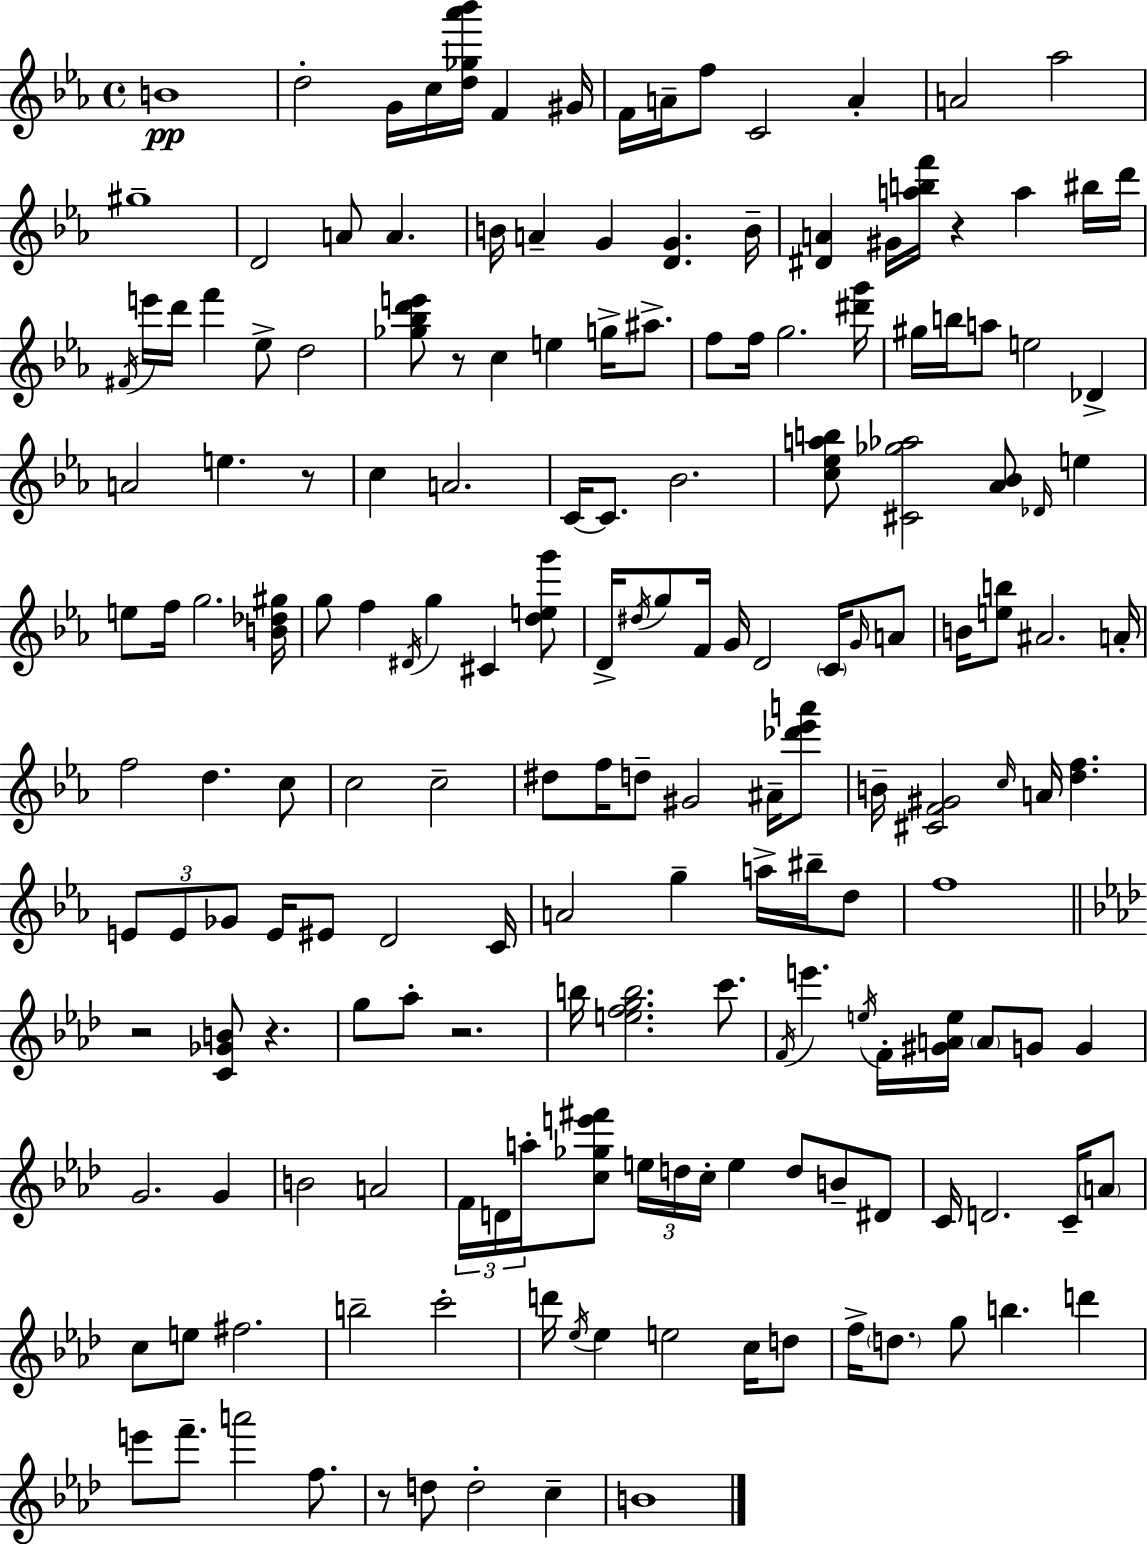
B4/w D5/h G4/s C5/s [D5,Gb5,Ab6,Bb6]/s F4/q G#4/s F4/s A4/s F5/e C4/h A4/q A4/h Ab5/h G#5/w D4/h A4/e A4/q. B4/s A4/q G4/q [D4,G4]/q. B4/s [D#4,A4]/q G#4/s [A5,B5,F6]/s R/q A5/q B#5/s D6/s {F#4/s} E6/s D6/s F6/q Eb5/e D5/h [Gb5,Bb5,D6,E6]/e R/e C5/q E5/q G5/s A#5/e. F5/e F5/s G5/h. [D#6,G6]/s G#5/s B5/s A5/e E5/h Db4/q A4/h E5/q. R/e C5/q A4/h. C4/s C4/e. Bb4/h. [C5,Eb5,A5,B5]/e [C#4,Gb5,Ab5]/h [Ab4,Bb4]/e {Db4/s} E5/q E5/e F5/s G5/h. [B4,Db5,G#5]/s G5/e F5/q {D#4/s} G5/q C#4/q [D5,E5,G6]/e D4/s {D#5/s} G5/e F4/s G4/s D4/h C4/s {G4/s} A4/e B4/s [E5,B5]/e A#4/h. A4/s F5/h D5/q. C5/e C5/h C5/h D#5/e F5/s D5/e G#4/h A#4/s [Db6,Eb6,A6]/e B4/s [C#4,F4,G#4]/h {C5/s} A4/s [D5,F5]/q. 3(E4/e E4/e Gb4/e) E4/s E#4/e D4/h C4/s A4/h G5/q A5/s B#5/s D5/e F5/w R/h [C4,Gb4,B4]/e R/q. G5/e Ab5/e R/h. B5/s [E5,F5,G5,B5]/h. C6/e. {F4/s} E6/q. {E5/s} F4/s [G#4,A4,E5]/s A4/e G4/e G4/q G4/h. G4/q B4/h A4/h 3(F4/s D4/s A5/s) [C5,Gb5,E6,F#6]/e 3(E5/s D5/s C5/s) E5/q D5/e B4/e D#4/e C4/s D4/h. C4/s A4/e C5/e E5/e F#5/h. B5/h C6/h D6/s {Eb5/s} Eb5/q E5/h C5/s D5/e F5/s D5/e. G5/e B5/q. D6/q E6/e F6/e. A6/h F5/e. R/e D5/e D5/h C5/q B4/w